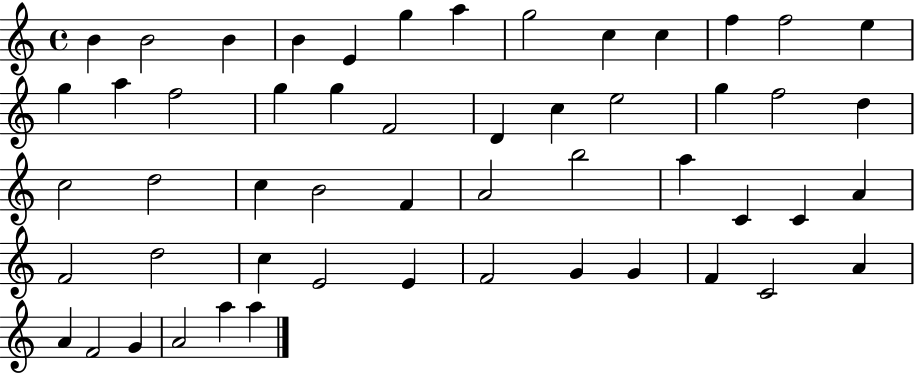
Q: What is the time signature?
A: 4/4